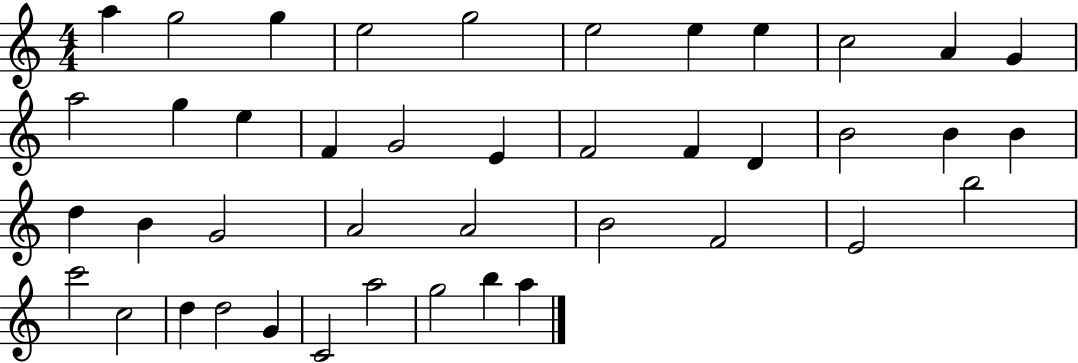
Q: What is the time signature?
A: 4/4